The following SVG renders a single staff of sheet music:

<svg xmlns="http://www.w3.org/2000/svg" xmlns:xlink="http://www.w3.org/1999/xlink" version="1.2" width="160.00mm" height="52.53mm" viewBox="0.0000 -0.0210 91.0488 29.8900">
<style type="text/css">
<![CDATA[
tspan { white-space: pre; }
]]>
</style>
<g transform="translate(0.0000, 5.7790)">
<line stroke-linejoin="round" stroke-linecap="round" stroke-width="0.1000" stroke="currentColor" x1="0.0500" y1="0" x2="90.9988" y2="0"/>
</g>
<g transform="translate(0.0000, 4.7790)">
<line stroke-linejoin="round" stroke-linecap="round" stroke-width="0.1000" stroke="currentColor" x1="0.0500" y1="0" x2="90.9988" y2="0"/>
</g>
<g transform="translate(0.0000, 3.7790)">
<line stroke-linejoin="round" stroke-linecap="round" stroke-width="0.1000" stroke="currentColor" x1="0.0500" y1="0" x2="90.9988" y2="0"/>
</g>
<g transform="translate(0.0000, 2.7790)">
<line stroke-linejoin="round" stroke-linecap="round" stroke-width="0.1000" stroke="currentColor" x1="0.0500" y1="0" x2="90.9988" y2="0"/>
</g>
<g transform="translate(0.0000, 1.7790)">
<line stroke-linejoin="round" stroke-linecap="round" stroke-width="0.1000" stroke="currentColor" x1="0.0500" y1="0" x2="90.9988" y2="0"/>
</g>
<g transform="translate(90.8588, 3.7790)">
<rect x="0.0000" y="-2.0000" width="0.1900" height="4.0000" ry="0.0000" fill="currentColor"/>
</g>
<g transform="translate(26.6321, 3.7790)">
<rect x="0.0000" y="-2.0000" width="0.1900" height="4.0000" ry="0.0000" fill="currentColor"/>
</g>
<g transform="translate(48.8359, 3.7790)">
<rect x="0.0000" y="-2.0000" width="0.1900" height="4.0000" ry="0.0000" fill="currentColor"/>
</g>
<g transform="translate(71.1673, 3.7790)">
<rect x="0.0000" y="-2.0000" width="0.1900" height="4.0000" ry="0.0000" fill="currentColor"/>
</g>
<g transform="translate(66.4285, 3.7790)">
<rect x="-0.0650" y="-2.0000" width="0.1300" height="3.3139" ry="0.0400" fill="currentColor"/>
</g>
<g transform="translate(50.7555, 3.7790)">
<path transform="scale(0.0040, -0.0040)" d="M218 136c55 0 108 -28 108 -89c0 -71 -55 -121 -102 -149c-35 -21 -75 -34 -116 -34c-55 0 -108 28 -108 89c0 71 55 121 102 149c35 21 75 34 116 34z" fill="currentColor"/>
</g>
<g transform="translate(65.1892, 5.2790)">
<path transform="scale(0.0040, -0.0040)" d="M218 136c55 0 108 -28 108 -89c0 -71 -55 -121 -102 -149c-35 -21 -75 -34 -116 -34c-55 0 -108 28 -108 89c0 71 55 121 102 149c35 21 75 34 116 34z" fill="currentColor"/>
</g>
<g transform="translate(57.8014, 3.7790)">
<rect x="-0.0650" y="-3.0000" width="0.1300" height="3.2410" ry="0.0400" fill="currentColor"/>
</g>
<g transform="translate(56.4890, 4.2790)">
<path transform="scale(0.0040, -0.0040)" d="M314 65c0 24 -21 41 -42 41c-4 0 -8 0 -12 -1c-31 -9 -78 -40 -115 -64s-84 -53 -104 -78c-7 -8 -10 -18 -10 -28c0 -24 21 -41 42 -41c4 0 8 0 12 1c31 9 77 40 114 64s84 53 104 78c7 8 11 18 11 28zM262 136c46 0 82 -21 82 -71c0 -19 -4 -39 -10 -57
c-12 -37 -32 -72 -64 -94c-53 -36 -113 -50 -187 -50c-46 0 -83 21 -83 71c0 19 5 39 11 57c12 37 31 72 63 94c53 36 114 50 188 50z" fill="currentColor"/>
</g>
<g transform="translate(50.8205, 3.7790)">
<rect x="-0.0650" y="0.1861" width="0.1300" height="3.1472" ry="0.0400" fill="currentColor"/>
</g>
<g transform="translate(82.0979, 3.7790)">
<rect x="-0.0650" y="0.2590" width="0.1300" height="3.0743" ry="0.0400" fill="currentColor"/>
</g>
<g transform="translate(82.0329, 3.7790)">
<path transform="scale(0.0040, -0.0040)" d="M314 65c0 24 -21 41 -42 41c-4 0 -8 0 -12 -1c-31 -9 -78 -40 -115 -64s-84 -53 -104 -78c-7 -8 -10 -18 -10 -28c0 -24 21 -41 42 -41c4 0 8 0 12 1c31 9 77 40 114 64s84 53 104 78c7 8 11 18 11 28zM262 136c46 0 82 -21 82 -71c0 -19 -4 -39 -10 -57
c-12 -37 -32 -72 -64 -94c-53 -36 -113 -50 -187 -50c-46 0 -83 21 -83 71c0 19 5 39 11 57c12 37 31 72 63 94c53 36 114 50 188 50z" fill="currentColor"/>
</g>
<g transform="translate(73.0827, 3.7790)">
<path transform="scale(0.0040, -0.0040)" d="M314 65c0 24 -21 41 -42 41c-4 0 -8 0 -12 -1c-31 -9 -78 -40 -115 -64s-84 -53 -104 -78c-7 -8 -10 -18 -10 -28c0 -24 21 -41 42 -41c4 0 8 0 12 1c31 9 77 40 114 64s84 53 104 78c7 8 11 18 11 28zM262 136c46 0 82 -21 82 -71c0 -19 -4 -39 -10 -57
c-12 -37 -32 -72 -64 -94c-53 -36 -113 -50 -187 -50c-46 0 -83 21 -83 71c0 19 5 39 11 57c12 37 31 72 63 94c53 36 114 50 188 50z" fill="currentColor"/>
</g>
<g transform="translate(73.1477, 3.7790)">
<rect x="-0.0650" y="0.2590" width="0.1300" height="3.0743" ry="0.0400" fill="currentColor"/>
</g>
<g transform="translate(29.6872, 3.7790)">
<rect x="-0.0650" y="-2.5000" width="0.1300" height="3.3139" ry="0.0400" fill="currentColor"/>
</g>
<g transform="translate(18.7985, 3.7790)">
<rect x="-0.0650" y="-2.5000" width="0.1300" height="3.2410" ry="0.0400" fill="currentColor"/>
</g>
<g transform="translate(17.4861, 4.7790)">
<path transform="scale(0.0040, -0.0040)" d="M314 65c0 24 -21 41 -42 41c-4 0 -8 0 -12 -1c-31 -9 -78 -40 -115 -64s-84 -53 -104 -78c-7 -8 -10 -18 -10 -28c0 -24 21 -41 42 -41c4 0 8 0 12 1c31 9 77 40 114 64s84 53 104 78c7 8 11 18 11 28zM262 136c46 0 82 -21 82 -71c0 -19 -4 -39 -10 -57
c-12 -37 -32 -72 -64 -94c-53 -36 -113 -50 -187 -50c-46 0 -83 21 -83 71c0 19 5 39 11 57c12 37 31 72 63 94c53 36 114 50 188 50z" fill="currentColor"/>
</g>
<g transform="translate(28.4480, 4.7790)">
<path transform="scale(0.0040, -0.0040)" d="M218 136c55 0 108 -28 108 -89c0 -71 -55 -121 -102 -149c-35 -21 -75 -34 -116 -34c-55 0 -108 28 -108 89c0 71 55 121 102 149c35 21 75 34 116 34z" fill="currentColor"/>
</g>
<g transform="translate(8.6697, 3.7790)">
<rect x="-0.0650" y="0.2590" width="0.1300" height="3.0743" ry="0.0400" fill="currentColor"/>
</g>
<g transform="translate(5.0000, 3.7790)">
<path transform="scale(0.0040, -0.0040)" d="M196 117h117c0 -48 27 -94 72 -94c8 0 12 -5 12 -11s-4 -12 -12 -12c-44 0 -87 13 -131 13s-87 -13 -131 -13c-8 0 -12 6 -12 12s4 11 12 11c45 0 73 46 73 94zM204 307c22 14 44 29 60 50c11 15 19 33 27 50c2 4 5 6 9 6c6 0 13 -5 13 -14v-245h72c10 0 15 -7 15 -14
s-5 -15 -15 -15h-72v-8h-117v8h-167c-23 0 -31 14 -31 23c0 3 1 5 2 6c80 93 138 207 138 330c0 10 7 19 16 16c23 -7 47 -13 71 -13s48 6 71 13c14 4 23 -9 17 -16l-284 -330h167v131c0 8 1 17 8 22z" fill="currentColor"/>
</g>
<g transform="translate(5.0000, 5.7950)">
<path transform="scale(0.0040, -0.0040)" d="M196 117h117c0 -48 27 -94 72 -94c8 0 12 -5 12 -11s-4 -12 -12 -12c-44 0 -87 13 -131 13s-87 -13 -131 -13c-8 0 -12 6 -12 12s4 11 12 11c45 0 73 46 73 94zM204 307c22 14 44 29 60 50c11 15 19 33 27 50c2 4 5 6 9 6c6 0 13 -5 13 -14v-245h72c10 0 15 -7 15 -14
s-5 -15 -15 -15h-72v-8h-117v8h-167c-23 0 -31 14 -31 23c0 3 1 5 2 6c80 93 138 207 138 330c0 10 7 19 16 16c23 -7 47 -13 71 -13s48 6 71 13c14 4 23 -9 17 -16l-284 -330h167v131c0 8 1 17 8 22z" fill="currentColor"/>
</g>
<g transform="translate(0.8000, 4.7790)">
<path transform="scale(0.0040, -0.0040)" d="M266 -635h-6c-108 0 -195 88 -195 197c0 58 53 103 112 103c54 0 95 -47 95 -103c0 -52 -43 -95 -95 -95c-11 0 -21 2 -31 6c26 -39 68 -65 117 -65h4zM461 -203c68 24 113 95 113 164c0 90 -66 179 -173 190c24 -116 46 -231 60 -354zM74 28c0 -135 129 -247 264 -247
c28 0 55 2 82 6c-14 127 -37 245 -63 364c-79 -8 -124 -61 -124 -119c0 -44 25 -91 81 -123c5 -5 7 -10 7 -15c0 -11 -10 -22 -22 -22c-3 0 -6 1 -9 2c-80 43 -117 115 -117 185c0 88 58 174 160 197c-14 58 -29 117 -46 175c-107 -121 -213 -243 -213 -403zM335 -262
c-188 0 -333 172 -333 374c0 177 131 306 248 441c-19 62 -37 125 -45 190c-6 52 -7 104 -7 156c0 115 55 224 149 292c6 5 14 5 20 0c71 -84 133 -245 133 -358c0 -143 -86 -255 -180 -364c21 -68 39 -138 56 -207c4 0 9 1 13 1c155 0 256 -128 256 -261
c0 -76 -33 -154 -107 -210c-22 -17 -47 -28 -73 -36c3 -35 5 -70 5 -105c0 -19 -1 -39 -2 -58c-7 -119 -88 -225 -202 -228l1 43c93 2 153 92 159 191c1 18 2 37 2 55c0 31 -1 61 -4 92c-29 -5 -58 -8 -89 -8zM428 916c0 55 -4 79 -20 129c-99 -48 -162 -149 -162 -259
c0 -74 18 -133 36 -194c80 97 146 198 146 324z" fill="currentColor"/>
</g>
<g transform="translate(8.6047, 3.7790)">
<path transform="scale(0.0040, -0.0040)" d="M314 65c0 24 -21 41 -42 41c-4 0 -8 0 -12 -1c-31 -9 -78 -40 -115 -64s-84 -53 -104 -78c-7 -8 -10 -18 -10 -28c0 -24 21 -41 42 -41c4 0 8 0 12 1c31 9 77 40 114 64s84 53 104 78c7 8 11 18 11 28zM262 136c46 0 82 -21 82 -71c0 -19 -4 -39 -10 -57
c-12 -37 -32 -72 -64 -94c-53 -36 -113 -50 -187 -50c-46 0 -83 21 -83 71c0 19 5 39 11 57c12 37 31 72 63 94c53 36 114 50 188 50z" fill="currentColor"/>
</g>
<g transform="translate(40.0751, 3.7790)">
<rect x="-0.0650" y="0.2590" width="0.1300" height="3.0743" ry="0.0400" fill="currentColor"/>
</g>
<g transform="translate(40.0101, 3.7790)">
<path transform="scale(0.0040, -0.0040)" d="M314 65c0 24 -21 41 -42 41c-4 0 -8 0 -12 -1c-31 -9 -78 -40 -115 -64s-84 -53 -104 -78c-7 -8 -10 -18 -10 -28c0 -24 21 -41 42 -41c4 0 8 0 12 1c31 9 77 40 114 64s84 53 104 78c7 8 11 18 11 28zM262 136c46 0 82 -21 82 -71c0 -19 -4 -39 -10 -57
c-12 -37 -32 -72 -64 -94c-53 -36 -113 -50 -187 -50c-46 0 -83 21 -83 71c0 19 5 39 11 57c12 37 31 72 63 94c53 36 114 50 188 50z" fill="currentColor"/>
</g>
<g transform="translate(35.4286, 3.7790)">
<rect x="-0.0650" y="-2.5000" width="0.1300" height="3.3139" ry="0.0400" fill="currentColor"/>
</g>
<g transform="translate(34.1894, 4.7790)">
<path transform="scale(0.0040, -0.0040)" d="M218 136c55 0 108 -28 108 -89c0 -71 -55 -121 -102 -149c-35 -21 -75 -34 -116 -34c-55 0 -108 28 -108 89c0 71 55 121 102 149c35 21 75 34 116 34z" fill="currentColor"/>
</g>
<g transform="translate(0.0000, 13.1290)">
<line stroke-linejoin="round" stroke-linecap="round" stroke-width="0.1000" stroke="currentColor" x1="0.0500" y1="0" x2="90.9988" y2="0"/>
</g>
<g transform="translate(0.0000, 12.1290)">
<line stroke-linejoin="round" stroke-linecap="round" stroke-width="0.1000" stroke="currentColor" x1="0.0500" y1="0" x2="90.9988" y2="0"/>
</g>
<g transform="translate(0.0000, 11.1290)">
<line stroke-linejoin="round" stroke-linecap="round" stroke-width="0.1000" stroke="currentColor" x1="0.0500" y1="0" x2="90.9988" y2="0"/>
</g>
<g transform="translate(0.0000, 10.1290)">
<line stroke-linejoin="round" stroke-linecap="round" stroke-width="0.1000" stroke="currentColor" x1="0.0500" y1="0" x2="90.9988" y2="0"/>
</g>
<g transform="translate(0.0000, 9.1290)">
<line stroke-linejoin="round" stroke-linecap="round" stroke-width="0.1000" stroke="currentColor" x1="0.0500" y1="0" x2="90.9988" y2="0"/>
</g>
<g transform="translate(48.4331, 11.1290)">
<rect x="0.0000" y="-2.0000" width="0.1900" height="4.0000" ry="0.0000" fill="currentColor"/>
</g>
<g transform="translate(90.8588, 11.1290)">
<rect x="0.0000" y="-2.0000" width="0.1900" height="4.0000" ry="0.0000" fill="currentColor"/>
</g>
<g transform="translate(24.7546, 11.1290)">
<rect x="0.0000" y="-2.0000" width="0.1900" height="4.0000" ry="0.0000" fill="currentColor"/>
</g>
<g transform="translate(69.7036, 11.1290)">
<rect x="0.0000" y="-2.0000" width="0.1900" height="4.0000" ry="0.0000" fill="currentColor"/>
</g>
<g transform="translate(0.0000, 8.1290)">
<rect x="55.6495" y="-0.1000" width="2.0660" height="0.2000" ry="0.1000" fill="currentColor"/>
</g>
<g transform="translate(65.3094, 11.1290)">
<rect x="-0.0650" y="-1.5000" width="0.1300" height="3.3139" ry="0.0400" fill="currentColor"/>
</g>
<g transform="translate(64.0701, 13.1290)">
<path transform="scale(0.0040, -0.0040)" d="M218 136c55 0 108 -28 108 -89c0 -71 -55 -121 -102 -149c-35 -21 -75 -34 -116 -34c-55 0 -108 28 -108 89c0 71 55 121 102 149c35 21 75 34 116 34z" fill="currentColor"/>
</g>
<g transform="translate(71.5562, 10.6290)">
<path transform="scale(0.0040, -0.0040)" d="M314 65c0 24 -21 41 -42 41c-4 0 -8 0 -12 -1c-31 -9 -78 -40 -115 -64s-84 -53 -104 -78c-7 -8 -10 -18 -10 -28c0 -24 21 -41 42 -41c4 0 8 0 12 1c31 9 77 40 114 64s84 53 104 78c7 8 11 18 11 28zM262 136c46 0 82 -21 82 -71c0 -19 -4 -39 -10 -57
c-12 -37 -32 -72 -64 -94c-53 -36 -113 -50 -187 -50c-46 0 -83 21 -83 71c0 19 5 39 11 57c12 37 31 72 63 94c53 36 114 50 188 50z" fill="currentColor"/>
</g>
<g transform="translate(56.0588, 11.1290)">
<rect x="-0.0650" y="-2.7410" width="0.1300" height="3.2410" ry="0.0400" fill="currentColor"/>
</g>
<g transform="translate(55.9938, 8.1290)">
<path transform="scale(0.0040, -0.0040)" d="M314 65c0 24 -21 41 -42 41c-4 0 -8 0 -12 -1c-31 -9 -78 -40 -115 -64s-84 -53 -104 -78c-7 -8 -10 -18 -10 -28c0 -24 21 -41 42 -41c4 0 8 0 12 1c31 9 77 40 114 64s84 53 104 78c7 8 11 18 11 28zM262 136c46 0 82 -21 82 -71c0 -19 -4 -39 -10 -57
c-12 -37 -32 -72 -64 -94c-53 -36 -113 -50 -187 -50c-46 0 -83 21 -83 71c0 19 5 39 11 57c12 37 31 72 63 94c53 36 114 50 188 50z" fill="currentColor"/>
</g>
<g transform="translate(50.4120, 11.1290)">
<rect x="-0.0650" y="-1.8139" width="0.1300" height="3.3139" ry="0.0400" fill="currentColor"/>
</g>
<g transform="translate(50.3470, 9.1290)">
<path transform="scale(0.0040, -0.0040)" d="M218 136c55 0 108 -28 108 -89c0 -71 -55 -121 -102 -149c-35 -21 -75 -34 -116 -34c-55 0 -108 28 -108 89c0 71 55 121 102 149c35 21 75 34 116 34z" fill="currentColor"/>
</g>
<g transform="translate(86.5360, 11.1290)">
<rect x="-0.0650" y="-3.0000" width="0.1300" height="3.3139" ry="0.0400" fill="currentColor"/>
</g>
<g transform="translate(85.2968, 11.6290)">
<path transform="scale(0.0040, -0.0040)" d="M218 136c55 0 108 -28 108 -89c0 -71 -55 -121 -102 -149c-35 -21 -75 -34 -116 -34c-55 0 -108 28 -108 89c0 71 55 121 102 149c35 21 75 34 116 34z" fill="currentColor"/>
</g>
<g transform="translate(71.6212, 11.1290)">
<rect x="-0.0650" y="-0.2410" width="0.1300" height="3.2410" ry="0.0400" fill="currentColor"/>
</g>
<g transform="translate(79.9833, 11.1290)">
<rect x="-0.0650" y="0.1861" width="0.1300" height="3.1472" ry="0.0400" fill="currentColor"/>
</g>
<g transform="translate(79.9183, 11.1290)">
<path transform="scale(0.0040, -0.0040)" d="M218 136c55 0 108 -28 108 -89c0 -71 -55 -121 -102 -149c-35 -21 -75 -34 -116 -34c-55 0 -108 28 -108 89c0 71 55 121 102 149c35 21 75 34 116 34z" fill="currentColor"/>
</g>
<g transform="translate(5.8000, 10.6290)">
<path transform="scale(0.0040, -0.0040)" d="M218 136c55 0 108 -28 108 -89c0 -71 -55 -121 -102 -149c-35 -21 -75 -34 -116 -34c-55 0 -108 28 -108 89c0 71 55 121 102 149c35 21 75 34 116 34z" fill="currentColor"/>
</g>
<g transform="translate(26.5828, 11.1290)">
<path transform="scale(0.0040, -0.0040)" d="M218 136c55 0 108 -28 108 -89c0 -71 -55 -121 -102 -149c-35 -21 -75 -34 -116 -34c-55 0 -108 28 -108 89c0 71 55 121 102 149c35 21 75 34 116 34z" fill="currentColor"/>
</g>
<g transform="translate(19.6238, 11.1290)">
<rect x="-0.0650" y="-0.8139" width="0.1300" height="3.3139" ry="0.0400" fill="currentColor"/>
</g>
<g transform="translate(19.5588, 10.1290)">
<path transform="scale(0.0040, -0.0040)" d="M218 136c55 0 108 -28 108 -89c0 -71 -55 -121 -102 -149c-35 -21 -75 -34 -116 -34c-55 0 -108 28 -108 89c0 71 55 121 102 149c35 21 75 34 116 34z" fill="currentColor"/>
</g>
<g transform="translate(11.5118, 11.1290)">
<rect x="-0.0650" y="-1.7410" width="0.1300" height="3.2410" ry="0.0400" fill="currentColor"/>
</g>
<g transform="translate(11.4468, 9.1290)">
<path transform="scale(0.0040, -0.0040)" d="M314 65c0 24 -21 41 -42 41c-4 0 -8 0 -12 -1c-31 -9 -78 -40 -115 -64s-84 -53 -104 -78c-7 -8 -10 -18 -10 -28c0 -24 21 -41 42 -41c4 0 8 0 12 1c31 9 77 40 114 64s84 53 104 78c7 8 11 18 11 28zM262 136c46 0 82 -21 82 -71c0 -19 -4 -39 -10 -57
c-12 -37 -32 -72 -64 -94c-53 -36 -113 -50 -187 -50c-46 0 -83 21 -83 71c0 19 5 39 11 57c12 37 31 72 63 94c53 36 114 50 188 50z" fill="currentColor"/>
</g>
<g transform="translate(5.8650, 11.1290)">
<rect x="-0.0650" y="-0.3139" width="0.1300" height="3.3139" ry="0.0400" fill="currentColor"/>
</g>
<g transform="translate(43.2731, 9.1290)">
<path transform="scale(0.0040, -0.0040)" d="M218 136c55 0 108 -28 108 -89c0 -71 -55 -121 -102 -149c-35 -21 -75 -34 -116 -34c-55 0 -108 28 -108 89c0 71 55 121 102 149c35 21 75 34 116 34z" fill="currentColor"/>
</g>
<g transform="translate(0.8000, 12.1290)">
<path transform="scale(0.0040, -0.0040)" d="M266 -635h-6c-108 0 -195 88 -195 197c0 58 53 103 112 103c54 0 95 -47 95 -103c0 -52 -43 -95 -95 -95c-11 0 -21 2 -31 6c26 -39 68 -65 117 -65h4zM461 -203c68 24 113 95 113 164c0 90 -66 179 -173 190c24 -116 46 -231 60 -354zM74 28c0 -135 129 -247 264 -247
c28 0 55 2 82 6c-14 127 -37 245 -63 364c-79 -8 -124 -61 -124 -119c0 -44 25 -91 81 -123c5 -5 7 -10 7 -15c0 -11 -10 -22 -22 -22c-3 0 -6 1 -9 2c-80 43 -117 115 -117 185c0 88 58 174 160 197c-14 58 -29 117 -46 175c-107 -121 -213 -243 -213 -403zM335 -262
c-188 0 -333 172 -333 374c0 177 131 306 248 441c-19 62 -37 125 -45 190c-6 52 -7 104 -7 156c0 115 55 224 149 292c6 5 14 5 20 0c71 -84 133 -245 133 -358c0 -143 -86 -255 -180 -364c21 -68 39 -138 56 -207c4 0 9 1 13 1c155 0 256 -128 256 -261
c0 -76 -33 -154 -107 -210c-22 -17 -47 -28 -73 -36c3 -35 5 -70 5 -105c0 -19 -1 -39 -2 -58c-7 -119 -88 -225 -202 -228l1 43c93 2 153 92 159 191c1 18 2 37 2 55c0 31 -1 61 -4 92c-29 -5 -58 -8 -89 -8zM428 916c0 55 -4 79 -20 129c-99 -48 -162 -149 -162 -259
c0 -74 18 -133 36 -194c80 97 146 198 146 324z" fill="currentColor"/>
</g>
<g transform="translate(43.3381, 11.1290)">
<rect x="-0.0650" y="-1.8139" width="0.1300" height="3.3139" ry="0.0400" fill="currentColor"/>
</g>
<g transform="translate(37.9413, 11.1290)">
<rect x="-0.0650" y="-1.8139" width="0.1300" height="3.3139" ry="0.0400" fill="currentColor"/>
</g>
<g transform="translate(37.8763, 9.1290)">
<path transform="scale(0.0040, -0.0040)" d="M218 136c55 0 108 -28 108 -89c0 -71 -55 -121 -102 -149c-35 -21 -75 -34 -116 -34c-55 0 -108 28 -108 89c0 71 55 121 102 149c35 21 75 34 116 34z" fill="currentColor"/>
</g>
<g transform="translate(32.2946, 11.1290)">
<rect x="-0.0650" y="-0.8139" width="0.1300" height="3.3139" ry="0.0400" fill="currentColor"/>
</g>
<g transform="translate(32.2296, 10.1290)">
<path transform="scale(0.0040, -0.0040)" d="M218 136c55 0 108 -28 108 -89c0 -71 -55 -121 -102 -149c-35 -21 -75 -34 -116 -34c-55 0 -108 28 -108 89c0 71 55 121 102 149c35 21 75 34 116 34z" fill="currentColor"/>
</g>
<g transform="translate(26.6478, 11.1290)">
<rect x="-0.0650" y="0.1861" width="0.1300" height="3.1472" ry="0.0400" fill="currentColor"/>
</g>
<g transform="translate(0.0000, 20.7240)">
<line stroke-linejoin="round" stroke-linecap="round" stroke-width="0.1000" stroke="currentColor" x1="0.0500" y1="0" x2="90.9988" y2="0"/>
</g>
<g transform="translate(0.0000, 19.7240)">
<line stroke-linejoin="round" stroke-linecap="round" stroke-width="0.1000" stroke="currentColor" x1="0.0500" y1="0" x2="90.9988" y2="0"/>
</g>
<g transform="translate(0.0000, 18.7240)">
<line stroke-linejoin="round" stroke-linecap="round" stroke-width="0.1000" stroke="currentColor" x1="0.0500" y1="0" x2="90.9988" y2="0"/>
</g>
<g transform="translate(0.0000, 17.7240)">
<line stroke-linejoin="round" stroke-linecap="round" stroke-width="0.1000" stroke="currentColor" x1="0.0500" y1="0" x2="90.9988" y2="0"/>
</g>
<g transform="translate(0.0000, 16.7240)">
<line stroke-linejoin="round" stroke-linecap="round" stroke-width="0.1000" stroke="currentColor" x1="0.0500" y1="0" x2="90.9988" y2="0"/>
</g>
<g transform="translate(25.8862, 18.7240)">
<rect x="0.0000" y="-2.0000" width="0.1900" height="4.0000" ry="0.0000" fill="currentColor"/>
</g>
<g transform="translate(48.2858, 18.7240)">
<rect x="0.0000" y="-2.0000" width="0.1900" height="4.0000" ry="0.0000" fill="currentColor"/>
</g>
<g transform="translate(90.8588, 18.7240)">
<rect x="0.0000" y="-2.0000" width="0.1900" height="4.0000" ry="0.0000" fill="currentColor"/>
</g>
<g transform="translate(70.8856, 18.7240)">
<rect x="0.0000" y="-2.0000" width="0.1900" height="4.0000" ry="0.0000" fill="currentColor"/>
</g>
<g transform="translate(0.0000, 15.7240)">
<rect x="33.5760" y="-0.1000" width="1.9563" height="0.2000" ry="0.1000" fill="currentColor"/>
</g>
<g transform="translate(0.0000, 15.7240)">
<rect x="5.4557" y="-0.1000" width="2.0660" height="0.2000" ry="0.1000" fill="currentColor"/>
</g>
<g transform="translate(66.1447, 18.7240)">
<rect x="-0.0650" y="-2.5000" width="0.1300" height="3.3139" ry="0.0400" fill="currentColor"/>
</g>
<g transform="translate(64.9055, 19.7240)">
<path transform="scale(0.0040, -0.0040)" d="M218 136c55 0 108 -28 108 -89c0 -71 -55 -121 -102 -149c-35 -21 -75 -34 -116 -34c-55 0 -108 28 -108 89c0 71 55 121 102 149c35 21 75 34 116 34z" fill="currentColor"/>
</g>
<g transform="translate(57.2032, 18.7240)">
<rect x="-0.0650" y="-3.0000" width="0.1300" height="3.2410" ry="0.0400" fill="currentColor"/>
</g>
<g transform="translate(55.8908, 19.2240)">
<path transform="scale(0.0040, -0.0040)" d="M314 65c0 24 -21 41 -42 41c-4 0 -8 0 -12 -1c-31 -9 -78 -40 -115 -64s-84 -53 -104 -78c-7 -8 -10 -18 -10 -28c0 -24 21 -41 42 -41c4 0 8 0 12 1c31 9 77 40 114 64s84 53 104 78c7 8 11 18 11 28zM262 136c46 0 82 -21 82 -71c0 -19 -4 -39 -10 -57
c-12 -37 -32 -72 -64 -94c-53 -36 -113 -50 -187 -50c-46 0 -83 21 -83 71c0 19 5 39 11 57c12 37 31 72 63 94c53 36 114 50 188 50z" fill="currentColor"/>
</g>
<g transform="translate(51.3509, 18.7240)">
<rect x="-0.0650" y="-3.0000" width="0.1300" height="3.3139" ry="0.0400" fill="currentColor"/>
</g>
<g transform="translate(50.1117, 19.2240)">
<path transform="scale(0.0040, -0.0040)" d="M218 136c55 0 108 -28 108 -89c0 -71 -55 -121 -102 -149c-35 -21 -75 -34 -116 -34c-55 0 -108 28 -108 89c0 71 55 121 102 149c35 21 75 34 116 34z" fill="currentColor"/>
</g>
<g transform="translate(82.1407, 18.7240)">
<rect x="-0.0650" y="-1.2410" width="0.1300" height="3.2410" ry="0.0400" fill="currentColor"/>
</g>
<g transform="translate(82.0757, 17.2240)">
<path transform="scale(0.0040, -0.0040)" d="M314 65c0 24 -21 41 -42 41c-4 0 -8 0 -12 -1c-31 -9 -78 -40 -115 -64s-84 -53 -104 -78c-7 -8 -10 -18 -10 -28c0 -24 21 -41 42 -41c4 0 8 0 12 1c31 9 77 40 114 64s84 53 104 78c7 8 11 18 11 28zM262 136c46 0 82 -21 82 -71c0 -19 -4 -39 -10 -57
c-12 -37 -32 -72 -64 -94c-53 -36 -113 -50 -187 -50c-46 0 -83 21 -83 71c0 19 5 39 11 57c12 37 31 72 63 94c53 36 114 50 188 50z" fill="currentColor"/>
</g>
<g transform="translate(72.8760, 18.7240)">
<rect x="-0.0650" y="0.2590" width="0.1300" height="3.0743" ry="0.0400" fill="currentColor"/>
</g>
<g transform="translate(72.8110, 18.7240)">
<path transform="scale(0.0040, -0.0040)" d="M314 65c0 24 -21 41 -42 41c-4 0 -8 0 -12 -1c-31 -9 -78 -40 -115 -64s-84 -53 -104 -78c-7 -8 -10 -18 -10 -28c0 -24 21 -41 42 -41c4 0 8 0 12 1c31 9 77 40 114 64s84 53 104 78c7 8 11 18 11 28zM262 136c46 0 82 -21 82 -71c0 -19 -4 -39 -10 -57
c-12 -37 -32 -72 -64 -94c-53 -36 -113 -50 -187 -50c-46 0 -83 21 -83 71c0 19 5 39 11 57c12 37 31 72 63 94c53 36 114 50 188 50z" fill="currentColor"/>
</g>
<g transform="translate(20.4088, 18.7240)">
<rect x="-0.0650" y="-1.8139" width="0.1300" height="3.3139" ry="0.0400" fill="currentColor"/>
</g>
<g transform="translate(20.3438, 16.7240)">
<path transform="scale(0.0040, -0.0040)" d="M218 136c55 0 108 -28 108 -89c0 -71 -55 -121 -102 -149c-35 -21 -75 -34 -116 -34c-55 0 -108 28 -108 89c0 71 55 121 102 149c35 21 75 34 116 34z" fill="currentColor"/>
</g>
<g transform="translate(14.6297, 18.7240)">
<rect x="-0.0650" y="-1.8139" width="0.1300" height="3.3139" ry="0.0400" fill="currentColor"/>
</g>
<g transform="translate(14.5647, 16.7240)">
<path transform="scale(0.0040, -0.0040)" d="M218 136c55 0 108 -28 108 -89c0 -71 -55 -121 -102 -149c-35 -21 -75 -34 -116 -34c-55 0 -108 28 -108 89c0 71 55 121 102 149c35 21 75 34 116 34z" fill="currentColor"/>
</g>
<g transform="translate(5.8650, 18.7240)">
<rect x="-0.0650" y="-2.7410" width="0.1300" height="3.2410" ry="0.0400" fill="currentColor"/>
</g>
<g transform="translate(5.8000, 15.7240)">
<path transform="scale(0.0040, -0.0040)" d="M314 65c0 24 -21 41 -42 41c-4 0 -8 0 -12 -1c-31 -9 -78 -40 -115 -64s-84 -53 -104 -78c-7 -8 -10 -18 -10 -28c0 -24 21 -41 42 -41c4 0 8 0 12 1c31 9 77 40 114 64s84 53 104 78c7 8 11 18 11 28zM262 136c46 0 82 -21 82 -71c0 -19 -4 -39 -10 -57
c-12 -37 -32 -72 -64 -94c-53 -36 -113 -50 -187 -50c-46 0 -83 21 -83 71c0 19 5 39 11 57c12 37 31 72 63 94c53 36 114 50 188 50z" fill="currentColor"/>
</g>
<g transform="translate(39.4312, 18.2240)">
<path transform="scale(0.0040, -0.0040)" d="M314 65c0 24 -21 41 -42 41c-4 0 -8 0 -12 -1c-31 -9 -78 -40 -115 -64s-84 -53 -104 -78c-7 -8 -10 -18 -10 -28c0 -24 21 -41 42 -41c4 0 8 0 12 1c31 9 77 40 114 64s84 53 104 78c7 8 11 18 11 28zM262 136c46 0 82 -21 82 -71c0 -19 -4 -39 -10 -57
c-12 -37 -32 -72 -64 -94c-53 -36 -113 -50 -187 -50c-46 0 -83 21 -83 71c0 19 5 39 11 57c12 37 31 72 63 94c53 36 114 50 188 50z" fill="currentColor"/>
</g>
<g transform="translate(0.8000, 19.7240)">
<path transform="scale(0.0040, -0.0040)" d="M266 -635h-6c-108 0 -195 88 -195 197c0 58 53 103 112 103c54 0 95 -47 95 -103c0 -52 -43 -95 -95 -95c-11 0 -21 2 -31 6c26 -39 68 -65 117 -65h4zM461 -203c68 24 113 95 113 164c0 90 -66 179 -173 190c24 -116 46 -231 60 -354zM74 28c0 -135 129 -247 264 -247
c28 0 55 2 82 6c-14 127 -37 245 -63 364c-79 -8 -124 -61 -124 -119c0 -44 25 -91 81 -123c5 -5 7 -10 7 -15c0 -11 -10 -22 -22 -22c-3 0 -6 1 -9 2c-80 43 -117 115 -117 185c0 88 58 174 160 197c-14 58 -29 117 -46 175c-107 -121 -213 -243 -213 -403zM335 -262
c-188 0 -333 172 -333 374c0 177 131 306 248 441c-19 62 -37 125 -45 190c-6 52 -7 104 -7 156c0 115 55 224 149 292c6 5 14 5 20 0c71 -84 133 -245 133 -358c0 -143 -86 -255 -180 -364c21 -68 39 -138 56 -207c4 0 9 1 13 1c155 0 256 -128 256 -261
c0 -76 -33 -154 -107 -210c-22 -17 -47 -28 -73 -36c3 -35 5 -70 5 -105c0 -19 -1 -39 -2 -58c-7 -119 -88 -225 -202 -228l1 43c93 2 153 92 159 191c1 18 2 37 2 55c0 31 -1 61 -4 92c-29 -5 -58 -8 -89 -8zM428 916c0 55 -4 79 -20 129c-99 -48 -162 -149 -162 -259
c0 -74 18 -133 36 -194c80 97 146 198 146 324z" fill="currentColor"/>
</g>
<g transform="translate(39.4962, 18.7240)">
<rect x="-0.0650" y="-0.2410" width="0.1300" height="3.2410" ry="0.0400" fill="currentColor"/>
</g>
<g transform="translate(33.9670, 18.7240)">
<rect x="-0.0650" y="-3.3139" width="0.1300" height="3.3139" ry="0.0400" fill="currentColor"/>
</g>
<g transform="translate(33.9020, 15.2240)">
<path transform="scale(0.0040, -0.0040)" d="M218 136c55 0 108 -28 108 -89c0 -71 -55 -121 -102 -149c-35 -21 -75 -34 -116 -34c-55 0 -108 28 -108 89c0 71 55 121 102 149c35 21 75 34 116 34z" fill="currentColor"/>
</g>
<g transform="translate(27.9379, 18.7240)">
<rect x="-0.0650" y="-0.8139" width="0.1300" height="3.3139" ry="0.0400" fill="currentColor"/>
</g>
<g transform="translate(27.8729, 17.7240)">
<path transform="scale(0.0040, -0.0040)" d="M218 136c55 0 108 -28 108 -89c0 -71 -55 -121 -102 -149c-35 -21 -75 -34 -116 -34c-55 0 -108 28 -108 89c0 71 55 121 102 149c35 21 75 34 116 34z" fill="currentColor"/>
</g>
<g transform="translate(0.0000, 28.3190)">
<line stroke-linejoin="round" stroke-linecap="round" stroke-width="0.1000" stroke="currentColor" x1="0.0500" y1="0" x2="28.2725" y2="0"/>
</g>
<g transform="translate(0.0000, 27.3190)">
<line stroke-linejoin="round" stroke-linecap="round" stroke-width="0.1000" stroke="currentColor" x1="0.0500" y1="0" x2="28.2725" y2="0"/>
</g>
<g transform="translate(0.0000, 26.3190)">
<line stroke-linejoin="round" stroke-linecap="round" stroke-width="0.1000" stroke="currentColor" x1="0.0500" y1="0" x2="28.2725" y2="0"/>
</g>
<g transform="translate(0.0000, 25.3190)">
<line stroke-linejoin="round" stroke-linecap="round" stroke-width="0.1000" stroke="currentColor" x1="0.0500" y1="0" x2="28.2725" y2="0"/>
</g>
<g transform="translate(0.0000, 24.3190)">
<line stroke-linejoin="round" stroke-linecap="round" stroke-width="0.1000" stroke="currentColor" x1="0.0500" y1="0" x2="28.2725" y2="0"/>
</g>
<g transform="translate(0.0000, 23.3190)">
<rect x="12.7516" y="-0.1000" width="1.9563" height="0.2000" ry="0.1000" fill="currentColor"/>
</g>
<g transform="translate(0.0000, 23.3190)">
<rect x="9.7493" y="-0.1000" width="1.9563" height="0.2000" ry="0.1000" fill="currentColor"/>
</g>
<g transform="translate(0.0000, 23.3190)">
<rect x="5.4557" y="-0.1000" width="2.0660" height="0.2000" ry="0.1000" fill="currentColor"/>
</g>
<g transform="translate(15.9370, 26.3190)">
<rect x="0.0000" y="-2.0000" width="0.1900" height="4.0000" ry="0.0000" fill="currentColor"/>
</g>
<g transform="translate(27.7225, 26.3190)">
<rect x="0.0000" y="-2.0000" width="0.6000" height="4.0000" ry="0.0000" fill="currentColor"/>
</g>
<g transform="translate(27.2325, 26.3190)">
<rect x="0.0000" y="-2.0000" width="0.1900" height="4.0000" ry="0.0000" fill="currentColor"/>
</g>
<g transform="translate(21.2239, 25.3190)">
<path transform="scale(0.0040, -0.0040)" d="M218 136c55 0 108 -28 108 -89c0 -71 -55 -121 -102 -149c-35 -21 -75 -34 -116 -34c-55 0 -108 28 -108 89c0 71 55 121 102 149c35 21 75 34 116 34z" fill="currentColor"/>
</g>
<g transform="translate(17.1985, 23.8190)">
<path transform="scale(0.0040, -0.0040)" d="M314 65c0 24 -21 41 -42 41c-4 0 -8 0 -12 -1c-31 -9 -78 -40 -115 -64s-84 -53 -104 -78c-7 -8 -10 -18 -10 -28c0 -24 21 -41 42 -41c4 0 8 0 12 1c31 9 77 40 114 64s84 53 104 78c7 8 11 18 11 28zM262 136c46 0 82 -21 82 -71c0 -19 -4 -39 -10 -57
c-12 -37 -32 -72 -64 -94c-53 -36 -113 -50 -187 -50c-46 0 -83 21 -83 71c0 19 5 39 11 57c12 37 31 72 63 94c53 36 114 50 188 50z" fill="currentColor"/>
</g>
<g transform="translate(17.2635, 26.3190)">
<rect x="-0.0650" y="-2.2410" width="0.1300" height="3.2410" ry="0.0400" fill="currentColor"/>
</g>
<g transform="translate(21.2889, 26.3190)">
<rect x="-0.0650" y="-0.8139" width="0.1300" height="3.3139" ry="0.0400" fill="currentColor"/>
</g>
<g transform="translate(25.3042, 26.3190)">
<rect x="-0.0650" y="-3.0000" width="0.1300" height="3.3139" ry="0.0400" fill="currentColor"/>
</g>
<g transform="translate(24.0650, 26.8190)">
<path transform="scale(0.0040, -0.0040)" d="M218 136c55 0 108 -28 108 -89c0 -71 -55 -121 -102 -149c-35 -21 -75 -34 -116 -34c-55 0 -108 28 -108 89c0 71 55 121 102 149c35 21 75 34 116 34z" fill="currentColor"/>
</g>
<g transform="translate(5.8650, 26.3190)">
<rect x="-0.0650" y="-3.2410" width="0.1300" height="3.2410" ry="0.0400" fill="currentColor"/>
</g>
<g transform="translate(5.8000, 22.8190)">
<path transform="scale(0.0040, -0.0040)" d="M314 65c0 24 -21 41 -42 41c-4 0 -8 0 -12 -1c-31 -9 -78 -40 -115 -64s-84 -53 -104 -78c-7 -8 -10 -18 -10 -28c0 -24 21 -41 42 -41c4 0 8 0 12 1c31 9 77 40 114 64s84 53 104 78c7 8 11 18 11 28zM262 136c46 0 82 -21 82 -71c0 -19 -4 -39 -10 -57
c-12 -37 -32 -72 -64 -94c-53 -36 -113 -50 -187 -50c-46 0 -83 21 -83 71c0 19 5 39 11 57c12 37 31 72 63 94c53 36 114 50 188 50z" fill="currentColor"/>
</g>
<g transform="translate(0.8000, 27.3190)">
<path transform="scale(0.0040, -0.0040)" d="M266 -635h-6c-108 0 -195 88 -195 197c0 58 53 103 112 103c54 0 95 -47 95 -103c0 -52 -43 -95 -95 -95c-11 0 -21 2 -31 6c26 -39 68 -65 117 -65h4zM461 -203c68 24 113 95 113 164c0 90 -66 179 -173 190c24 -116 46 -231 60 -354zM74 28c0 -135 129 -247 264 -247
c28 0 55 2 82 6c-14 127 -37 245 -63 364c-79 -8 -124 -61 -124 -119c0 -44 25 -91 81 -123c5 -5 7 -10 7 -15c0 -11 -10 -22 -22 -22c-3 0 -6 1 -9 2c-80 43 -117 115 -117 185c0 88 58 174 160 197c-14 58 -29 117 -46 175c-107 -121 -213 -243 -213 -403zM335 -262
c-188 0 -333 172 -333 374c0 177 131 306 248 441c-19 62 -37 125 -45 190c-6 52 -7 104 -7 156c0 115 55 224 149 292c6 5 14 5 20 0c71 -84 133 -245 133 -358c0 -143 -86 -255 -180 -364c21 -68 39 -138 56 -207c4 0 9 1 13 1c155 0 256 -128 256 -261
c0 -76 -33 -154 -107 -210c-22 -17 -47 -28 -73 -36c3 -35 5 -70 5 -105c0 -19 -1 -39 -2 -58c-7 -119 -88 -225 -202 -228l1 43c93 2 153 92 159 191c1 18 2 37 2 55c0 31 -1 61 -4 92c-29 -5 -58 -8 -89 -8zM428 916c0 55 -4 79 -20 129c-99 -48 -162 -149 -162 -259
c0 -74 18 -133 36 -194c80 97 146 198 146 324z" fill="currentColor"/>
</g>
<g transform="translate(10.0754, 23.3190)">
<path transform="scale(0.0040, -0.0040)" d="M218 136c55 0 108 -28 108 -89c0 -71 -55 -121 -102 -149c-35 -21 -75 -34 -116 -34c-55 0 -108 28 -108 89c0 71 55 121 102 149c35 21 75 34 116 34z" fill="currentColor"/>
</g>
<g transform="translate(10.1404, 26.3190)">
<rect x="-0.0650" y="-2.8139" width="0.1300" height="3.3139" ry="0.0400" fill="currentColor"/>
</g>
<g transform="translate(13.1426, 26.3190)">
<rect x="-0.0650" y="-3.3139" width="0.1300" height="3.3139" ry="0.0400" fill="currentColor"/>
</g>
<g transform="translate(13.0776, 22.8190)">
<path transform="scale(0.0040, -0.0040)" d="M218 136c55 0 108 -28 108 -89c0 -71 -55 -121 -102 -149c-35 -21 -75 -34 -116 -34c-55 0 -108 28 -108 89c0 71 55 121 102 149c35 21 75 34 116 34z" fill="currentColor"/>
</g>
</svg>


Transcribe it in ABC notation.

X:1
T:
M:4/4
L:1/8
K:C
B4 G4 | G2 G2 B4 | B2 A4 F2 | B4 B4 |
c2 f4 d2 | B2 d2 f2 f2 | f2 a4 E2 | c4 B2 A2 |
a4 f2 f2 | d2 b2 c4 | A2 A4 G2 | B4 e4 |
b4 a2 b2 | g4 d2 A2 |]